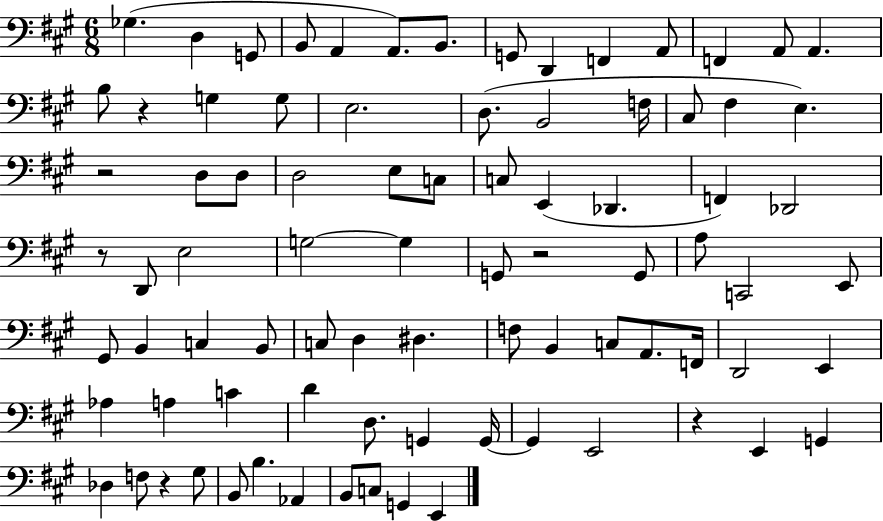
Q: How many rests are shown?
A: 6